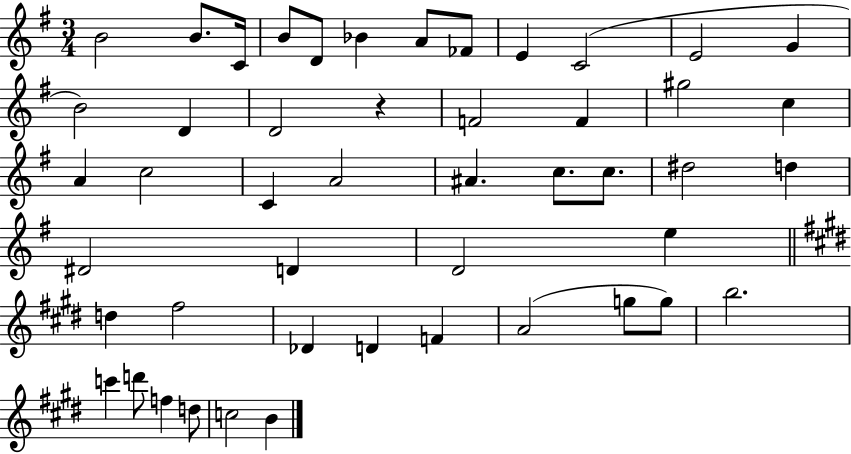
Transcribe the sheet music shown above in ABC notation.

X:1
T:
M:3/4
L:1/8
K:G
B4 B3/2 C/2 | B D _B2 A _F | E2 (C4 | E4 G2 |
B4) D2 | D4 z2 | =F4 =F2 | ^g4 c2 |
A2 c4 | C2 A4 | ^A3 c3/2 c3/2 | ^d4 =d2 |
^D4 =D2 | D4 e2 ||
K:E
=d2 f4 | _D2 =D2 =F2 | (A4 =g =g) | b6 |
=c'2 =d' =f2 =d | =c4 B2 |]